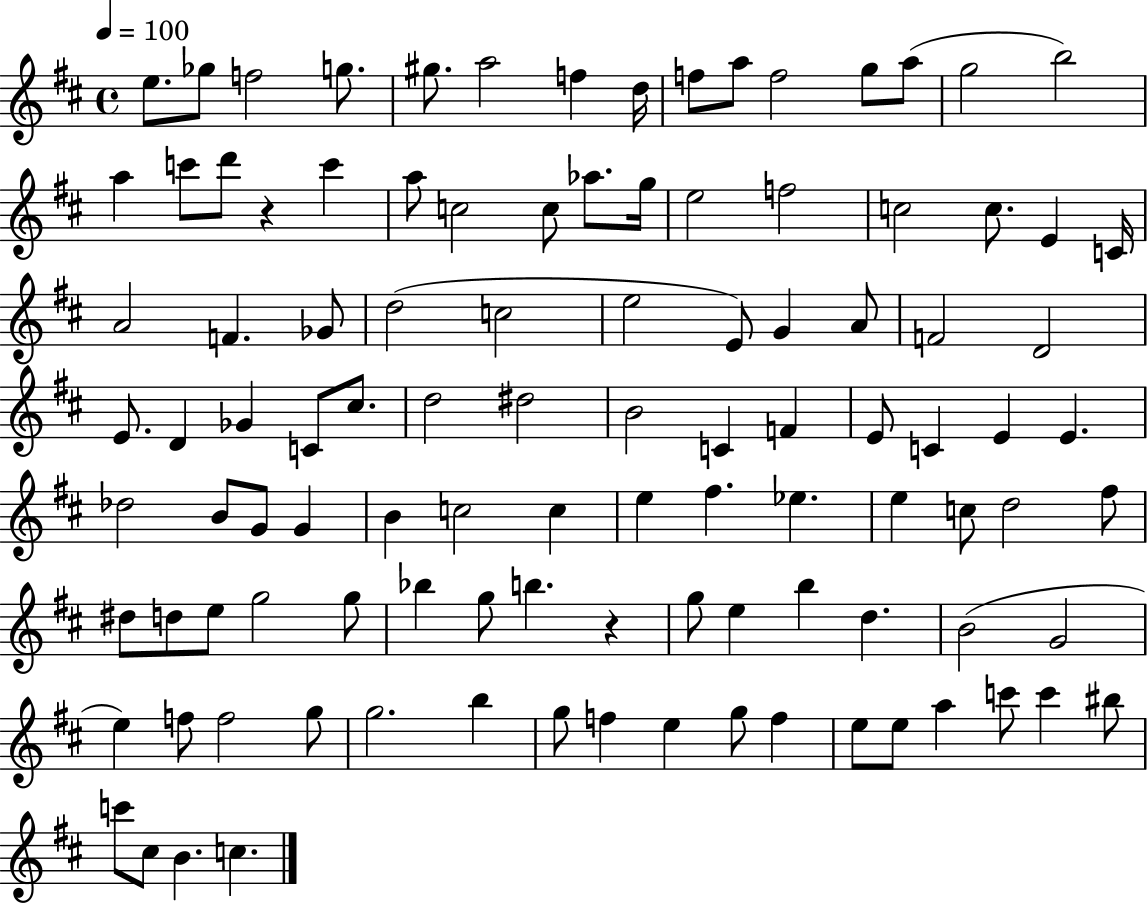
{
  \clef treble
  \time 4/4
  \defaultTimeSignature
  \key d \major
  \tempo 4 = 100
  e''8. ges''8 f''2 g''8. | gis''8. a''2 f''4 d''16 | f''8 a''8 f''2 g''8 a''8( | g''2 b''2) | \break a''4 c'''8 d'''8 r4 c'''4 | a''8 c''2 c''8 aes''8. g''16 | e''2 f''2 | c''2 c''8. e'4 c'16 | \break a'2 f'4. ges'8 | d''2( c''2 | e''2 e'8) g'4 a'8 | f'2 d'2 | \break e'8. d'4 ges'4 c'8 cis''8. | d''2 dis''2 | b'2 c'4 f'4 | e'8 c'4 e'4 e'4. | \break des''2 b'8 g'8 g'4 | b'4 c''2 c''4 | e''4 fis''4. ees''4. | e''4 c''8 d''2 fis''8 | \break dis''8 d''8 e''8 g''2 g''8 | bes''4 g''8 b''4. r4 | g''8 e''4 b''4 d''4. | b'2( g'2 | \break e''4) f''8 f''2 g''8 | g''2. b''4 | g''8 f''4 e''4 g''8 f''4 | e''8 e''8 a''4 c'''8 c'''4 bis''8 | \break c'''8 cis''8 b'4. c''4. | \bar "|."
}